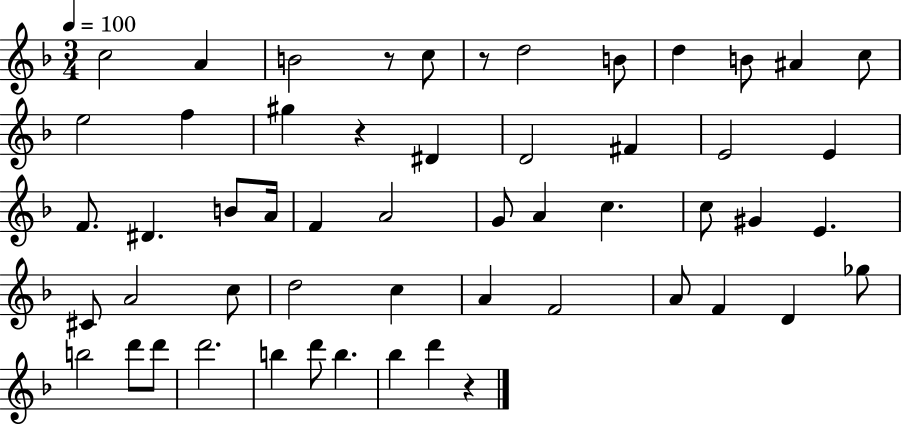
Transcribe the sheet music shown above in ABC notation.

X:1
T:
M:3/4
L:1/8
Q:1/4=100
K:F
c4 A2 | =B4 z c | z d4 =B | d2 =B ^A2 c |
e4 f2 | ^g2 z2 ^D2 | D4 ^F2 | E4 E2 |
F3/2 ^D3 =B A/2 | F2 A4 | G A2 c3 | c ^G2 E3 |
^C A4 =c | d4 c2 | A2 F4 | A F2 D2 _g |
=b4 d' d' | d'6 | =b2 d' =b3 | b2 d'2 z2 |]